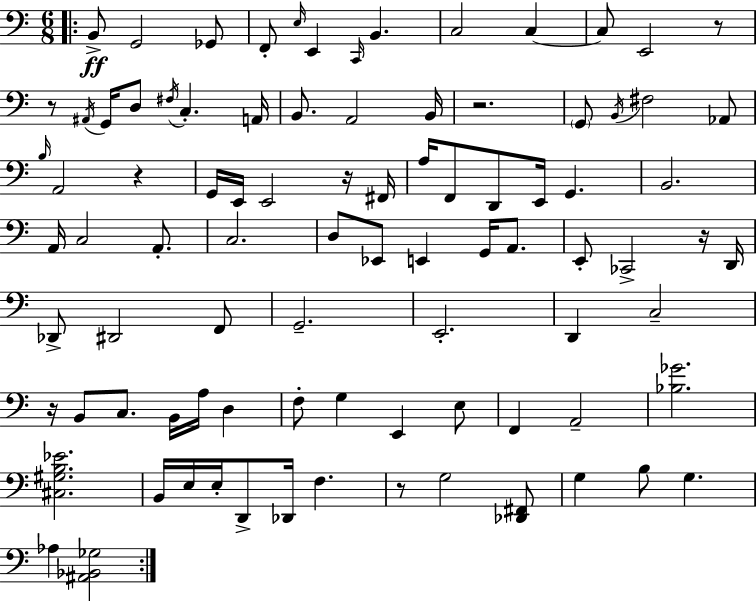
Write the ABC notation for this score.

X:1
T:
M:6/8
L:1/8
K:C clef=bass
|: !ff!!accent!B,, G,,4 _G,, | .F,, {E,/2} E,,2 {C,,/2} B,,3 | C,4 C,2- | C, E,,4 z |
z {/^A,,/2} G,,/2 D, {/^F,/2} .C,3 =A,,/2 | B,,3/2 A,,4 B,,/2 | z6 | G,, {/B,,/2} ^F,4 _A,, |
{B,/2} A,,4 z2 | G,,/2 E,,/2 E,,4 z/2 ^F,,/2 | A,/2 F,, D,, E,,/2 G,,3 | B,,6 |
A,,/2 C,4 .A,,3/2 | C,6 | D, _E,, =E,,2 G,,/2 A,,3/2 | .E,, !accent!_C,,4 z/2 D,,/2 |
!accent!_D,, ^D,,4 F,, | !tenuto!G,,6 | .E,,6 | D,,2 !tenuto!C,4 |
z/2 B,, C,3/2 B,,/2 A,/2 D,2 | .F, G,2 E,,2 E, | F,,2 !tenuto!A,,4 | [_B,_G]6 |
[^C,^G,B,_E]6 | B,,/2 E,/2 .E,/2 !accent!D,, _D,,/2 F,3 | z G,4 [_D,,^F,,] | G,2 B, G,3 |
_A,2 [^A,,_B,,_G,]4 :|